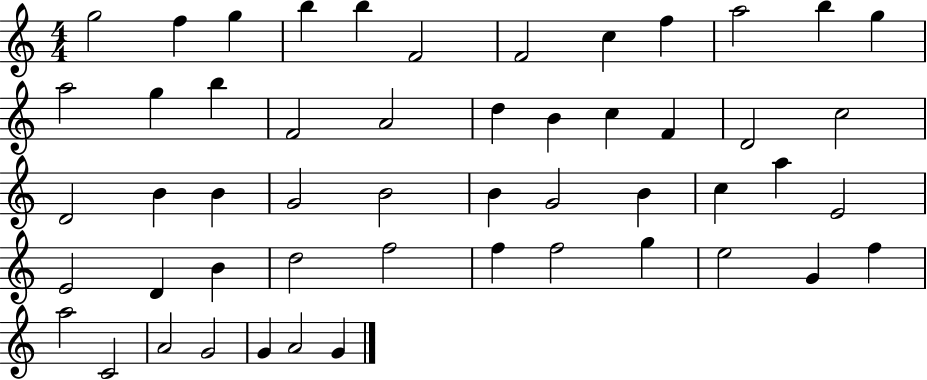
G5/h F5/q G5/q B5/q B5/q F4/h F4/h C5/q F5/q A5/h B5/q G5/q A5/h G5/q B5/q F4/h A4/h D5/q B4/q C5/q F4/q D4/h C5/h D4/h B4/q B4/q G4/h B4/h B4/q G4/h B4/q C5/q A5/q E4/h E4/h D4/q B4/q D5/h F5/h F5/q F5/h G5/q E5/h G4/q F5/q A5/h C4/h A4/h G4/h G4/q A4/h G4/q